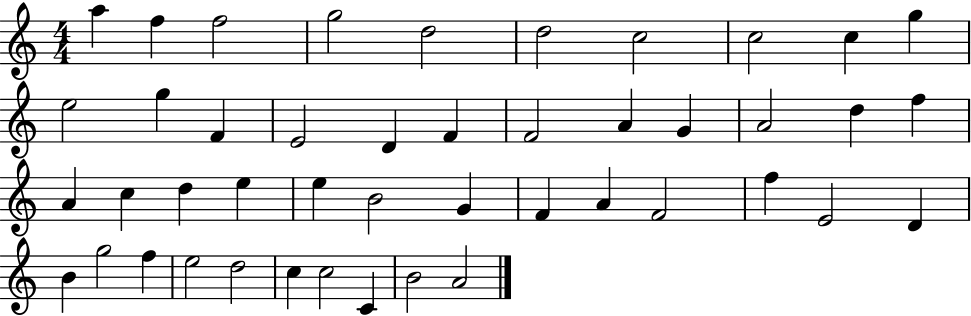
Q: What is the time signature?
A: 4/4